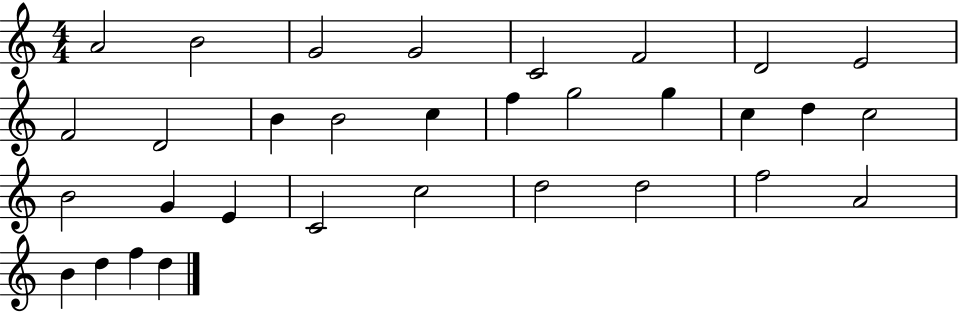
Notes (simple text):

A4/h B4/h G4/h G4/h C4/h F4/h D4/h E4/h F4/h D4/h B4/q B4/h C5/q F5/q G5/h G5/q C5/q D5/q C5/h B4/h G4/q E4/q C4/h C5/h D5/h D5/h F5/h A4/h B4/q D5/q F5/q D5/q